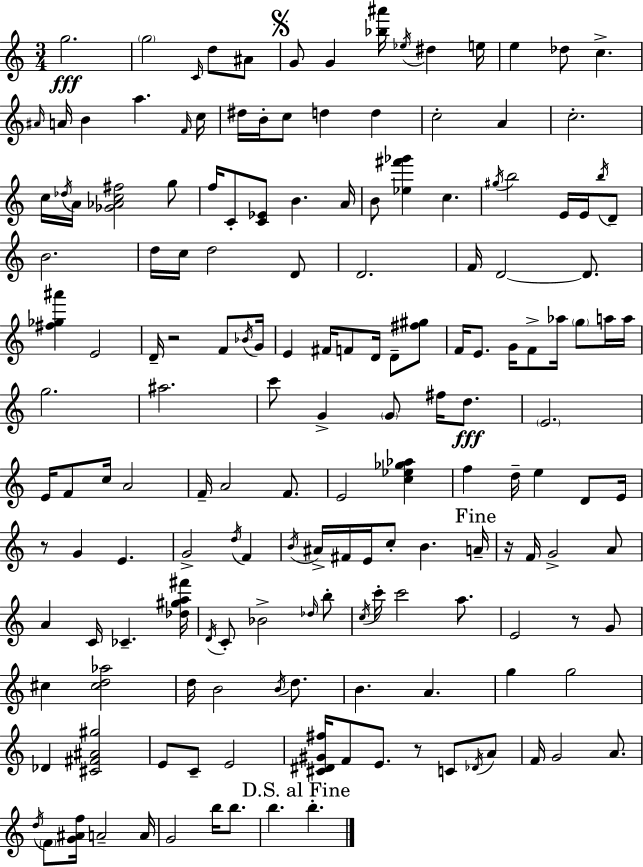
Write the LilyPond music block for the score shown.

{
  \clef treble
  \numericTimeSignature
  \time 3/4
  \key a \minor
  g''2.\fff | \parenthesize g''2 \grace { c'16 } d''8 ais'8 | \mark \markup { \musicglyph "scripts.segno" } g'8 g'4 <bes'' ais'''>16 \acciaccatura { ees''16 } dis''4 e''16 | e''4 des''8 c''4.-> | \break \grace { ais'16 } a'16 b'4 a''4. \grace { f'16 } c''16 | dis''16 b'16-. c''8 d''4 d''4 | c''2-. a'4 | c''2.-. | \break c''16 \acciaccatura { des''16 } a'16 <ges' aes' c'' fis''>2 g''8 | f''16 c'8-. <c' ees'>8 b'4. a'16 | b'8 <ees'' fis''' ges'''>4 c''4. | \acciaccatura { gis''16 } b''2 e'16 e'16 \acciaccatura { b''16 } d'8-- | \break b'2. | d''16 c''16 d''2 d'8 | d'2. | f'16 d'2~ d'8. | \break <fis'' ges'' ais'''>4 e'2 | d'16-- r2 f'8 \acciaccatura { bes'16 } g'16 | e'4 fis'16 f'8 d'16 d'8-- <fis'' gis''>8 | f'16 e'8. g'16 f'8-> aes''16 \parenthesize g''8 a''16 a''16 | \break g''2. | ais''2. | c'''8 g'4-> \parenthesize g'8 fis''16 d''8.\fff | \parenthesize e'2. | \break e'16 f'8 c''16 a'2 | f'16-- a'2 f'8. | e'2 <c'' ees'' ges'' aes''>4 | f''4 d''16-- e''4 d'8 e'16 | \break r8 g'4 e'4. | g'2-> \acciaccatura { d''16 } f'4 | \acciaccatura { b'16 } ais'16-> fis'16 e'16 c''8-. b'4. a'16-- | \once \override Score.RehearsalMark.break-visibility = #begin-of-line-invisible \once \override Score.RehearsalMark.self-alignment-X = #RIGHT \mark "Fine" r16 f'16 g'2-> a'8 | \break a'4 c'16 ces'4.-- <des'' gis'' a'' fis'''>16 | \acciaccatura { d'16 } c'8-. bes'2-> \grace { des''16 } b''8-. | \acciaccatura { c''16 } c'''16-. c'''2 a''8. | e'2 r8 g'8 | \break cis''4 <cis'' d'' aes''>2 | d''16 b'2 \acciaccatura { b'16 } d''8. | b'4. a'4. | g''4 g''2 | \break des'4 <cis' fis' ais' gis''>2 | e'8 c'8-- e'2 | <cis' dis' gis' fis''>16 f'8 e'8. r8 c'8 \acciaccatura { des'16 } a'8 | f'16 g'2 a'8. | \break \acciaccatura { d''16 } \parenthesize f'8 <g' ais' f''>16 a'2-- a'16 | g'2 b''16 b''8. | b''4. b''4.-. | \once \override Score.RehearsalMark.break-visibility = #begin-of-line-invisible \once \override Score.RehearsalMark.self-alignment-X = #RIGHT \mark "D.S. al Fine" \bar "|."
}